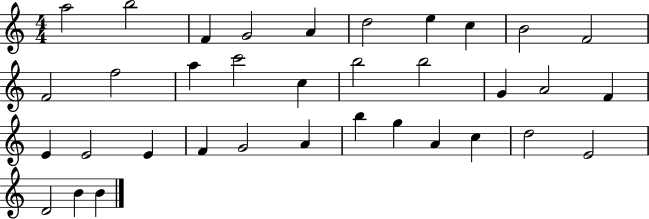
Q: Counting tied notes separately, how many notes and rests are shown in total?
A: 35